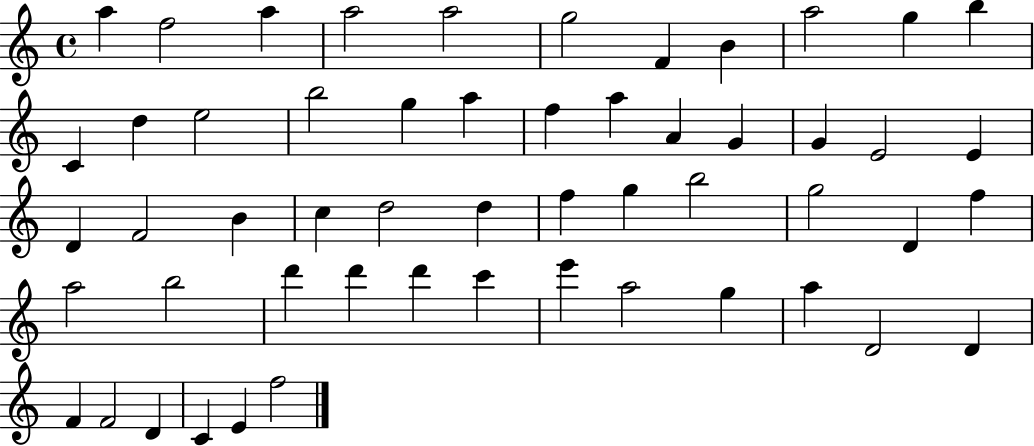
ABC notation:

X:1
T:
M:C
L:1/8
K:C
a2 f4 a2 | a4 a4 | g4 F2 B2 | a4 g2 b2 |
C2 d2 e4 | b4 g2 a2 | f2 a2 A2 G2 | G2 E4 E2 |
D2 F4 B2 | c2 d4 d2 | f2 g2 b4 | g4 D2 f2 |
a4 b4 | d'2 d'2 d'2 c'2 | e'2 a4 g2 | a2 D4 D2 |
F2 F4 D2 | C2 E2 f4 |]